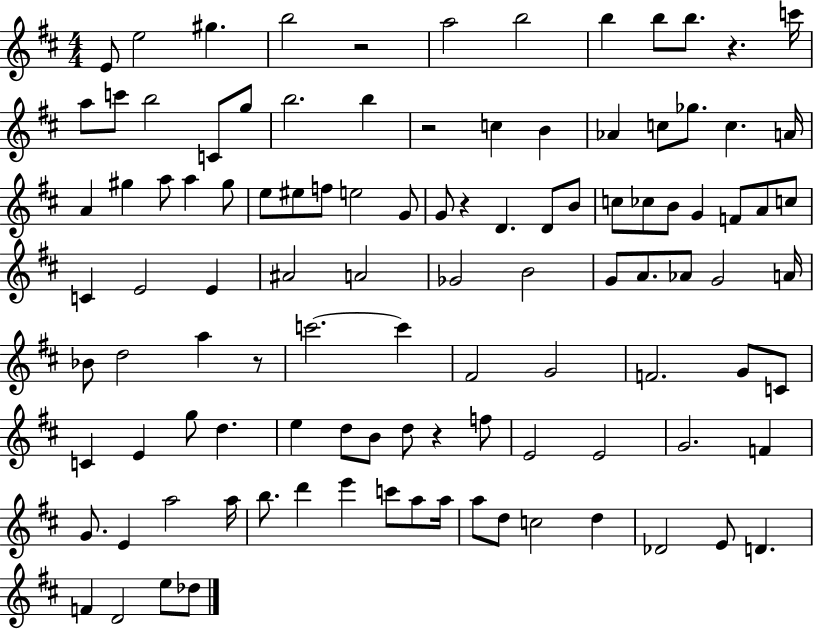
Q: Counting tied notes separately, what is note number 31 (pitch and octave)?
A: E#5